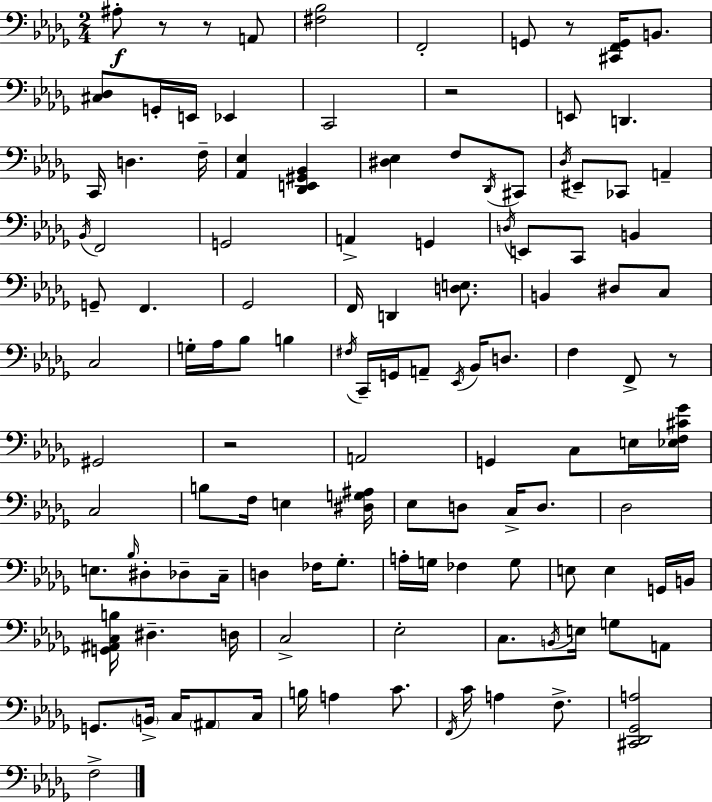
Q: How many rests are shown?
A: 6